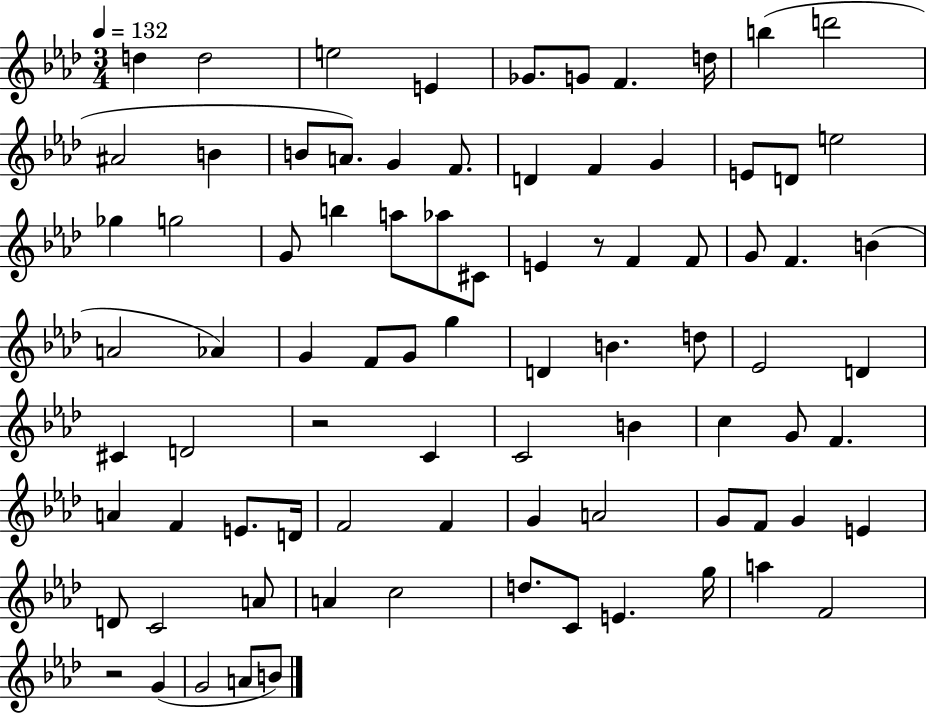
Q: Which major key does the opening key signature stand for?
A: Ab major